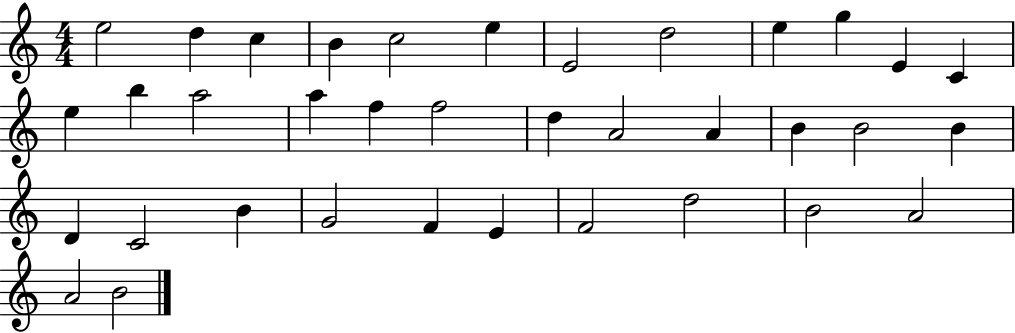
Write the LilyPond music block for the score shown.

{
  \clef treble
  \numericTimeSignature
  \time 4/4
  \key c \major
  e''2 d''4 c''4 | b'4 c''2 e''4 | e'2 d''2 | e''4 g''4 e'4 c'4 | \break e''4 b''4 a''2 | a''4 f''4 f''2 | d''4 a'2 a'4 | b'4 b'2 b'4 | \break d'4 c'2 b'4 | g'2 f'4 e'4 | f'2 d''2 | b'2 a'2 | \break a'2 b'2 | \bar "|."
}